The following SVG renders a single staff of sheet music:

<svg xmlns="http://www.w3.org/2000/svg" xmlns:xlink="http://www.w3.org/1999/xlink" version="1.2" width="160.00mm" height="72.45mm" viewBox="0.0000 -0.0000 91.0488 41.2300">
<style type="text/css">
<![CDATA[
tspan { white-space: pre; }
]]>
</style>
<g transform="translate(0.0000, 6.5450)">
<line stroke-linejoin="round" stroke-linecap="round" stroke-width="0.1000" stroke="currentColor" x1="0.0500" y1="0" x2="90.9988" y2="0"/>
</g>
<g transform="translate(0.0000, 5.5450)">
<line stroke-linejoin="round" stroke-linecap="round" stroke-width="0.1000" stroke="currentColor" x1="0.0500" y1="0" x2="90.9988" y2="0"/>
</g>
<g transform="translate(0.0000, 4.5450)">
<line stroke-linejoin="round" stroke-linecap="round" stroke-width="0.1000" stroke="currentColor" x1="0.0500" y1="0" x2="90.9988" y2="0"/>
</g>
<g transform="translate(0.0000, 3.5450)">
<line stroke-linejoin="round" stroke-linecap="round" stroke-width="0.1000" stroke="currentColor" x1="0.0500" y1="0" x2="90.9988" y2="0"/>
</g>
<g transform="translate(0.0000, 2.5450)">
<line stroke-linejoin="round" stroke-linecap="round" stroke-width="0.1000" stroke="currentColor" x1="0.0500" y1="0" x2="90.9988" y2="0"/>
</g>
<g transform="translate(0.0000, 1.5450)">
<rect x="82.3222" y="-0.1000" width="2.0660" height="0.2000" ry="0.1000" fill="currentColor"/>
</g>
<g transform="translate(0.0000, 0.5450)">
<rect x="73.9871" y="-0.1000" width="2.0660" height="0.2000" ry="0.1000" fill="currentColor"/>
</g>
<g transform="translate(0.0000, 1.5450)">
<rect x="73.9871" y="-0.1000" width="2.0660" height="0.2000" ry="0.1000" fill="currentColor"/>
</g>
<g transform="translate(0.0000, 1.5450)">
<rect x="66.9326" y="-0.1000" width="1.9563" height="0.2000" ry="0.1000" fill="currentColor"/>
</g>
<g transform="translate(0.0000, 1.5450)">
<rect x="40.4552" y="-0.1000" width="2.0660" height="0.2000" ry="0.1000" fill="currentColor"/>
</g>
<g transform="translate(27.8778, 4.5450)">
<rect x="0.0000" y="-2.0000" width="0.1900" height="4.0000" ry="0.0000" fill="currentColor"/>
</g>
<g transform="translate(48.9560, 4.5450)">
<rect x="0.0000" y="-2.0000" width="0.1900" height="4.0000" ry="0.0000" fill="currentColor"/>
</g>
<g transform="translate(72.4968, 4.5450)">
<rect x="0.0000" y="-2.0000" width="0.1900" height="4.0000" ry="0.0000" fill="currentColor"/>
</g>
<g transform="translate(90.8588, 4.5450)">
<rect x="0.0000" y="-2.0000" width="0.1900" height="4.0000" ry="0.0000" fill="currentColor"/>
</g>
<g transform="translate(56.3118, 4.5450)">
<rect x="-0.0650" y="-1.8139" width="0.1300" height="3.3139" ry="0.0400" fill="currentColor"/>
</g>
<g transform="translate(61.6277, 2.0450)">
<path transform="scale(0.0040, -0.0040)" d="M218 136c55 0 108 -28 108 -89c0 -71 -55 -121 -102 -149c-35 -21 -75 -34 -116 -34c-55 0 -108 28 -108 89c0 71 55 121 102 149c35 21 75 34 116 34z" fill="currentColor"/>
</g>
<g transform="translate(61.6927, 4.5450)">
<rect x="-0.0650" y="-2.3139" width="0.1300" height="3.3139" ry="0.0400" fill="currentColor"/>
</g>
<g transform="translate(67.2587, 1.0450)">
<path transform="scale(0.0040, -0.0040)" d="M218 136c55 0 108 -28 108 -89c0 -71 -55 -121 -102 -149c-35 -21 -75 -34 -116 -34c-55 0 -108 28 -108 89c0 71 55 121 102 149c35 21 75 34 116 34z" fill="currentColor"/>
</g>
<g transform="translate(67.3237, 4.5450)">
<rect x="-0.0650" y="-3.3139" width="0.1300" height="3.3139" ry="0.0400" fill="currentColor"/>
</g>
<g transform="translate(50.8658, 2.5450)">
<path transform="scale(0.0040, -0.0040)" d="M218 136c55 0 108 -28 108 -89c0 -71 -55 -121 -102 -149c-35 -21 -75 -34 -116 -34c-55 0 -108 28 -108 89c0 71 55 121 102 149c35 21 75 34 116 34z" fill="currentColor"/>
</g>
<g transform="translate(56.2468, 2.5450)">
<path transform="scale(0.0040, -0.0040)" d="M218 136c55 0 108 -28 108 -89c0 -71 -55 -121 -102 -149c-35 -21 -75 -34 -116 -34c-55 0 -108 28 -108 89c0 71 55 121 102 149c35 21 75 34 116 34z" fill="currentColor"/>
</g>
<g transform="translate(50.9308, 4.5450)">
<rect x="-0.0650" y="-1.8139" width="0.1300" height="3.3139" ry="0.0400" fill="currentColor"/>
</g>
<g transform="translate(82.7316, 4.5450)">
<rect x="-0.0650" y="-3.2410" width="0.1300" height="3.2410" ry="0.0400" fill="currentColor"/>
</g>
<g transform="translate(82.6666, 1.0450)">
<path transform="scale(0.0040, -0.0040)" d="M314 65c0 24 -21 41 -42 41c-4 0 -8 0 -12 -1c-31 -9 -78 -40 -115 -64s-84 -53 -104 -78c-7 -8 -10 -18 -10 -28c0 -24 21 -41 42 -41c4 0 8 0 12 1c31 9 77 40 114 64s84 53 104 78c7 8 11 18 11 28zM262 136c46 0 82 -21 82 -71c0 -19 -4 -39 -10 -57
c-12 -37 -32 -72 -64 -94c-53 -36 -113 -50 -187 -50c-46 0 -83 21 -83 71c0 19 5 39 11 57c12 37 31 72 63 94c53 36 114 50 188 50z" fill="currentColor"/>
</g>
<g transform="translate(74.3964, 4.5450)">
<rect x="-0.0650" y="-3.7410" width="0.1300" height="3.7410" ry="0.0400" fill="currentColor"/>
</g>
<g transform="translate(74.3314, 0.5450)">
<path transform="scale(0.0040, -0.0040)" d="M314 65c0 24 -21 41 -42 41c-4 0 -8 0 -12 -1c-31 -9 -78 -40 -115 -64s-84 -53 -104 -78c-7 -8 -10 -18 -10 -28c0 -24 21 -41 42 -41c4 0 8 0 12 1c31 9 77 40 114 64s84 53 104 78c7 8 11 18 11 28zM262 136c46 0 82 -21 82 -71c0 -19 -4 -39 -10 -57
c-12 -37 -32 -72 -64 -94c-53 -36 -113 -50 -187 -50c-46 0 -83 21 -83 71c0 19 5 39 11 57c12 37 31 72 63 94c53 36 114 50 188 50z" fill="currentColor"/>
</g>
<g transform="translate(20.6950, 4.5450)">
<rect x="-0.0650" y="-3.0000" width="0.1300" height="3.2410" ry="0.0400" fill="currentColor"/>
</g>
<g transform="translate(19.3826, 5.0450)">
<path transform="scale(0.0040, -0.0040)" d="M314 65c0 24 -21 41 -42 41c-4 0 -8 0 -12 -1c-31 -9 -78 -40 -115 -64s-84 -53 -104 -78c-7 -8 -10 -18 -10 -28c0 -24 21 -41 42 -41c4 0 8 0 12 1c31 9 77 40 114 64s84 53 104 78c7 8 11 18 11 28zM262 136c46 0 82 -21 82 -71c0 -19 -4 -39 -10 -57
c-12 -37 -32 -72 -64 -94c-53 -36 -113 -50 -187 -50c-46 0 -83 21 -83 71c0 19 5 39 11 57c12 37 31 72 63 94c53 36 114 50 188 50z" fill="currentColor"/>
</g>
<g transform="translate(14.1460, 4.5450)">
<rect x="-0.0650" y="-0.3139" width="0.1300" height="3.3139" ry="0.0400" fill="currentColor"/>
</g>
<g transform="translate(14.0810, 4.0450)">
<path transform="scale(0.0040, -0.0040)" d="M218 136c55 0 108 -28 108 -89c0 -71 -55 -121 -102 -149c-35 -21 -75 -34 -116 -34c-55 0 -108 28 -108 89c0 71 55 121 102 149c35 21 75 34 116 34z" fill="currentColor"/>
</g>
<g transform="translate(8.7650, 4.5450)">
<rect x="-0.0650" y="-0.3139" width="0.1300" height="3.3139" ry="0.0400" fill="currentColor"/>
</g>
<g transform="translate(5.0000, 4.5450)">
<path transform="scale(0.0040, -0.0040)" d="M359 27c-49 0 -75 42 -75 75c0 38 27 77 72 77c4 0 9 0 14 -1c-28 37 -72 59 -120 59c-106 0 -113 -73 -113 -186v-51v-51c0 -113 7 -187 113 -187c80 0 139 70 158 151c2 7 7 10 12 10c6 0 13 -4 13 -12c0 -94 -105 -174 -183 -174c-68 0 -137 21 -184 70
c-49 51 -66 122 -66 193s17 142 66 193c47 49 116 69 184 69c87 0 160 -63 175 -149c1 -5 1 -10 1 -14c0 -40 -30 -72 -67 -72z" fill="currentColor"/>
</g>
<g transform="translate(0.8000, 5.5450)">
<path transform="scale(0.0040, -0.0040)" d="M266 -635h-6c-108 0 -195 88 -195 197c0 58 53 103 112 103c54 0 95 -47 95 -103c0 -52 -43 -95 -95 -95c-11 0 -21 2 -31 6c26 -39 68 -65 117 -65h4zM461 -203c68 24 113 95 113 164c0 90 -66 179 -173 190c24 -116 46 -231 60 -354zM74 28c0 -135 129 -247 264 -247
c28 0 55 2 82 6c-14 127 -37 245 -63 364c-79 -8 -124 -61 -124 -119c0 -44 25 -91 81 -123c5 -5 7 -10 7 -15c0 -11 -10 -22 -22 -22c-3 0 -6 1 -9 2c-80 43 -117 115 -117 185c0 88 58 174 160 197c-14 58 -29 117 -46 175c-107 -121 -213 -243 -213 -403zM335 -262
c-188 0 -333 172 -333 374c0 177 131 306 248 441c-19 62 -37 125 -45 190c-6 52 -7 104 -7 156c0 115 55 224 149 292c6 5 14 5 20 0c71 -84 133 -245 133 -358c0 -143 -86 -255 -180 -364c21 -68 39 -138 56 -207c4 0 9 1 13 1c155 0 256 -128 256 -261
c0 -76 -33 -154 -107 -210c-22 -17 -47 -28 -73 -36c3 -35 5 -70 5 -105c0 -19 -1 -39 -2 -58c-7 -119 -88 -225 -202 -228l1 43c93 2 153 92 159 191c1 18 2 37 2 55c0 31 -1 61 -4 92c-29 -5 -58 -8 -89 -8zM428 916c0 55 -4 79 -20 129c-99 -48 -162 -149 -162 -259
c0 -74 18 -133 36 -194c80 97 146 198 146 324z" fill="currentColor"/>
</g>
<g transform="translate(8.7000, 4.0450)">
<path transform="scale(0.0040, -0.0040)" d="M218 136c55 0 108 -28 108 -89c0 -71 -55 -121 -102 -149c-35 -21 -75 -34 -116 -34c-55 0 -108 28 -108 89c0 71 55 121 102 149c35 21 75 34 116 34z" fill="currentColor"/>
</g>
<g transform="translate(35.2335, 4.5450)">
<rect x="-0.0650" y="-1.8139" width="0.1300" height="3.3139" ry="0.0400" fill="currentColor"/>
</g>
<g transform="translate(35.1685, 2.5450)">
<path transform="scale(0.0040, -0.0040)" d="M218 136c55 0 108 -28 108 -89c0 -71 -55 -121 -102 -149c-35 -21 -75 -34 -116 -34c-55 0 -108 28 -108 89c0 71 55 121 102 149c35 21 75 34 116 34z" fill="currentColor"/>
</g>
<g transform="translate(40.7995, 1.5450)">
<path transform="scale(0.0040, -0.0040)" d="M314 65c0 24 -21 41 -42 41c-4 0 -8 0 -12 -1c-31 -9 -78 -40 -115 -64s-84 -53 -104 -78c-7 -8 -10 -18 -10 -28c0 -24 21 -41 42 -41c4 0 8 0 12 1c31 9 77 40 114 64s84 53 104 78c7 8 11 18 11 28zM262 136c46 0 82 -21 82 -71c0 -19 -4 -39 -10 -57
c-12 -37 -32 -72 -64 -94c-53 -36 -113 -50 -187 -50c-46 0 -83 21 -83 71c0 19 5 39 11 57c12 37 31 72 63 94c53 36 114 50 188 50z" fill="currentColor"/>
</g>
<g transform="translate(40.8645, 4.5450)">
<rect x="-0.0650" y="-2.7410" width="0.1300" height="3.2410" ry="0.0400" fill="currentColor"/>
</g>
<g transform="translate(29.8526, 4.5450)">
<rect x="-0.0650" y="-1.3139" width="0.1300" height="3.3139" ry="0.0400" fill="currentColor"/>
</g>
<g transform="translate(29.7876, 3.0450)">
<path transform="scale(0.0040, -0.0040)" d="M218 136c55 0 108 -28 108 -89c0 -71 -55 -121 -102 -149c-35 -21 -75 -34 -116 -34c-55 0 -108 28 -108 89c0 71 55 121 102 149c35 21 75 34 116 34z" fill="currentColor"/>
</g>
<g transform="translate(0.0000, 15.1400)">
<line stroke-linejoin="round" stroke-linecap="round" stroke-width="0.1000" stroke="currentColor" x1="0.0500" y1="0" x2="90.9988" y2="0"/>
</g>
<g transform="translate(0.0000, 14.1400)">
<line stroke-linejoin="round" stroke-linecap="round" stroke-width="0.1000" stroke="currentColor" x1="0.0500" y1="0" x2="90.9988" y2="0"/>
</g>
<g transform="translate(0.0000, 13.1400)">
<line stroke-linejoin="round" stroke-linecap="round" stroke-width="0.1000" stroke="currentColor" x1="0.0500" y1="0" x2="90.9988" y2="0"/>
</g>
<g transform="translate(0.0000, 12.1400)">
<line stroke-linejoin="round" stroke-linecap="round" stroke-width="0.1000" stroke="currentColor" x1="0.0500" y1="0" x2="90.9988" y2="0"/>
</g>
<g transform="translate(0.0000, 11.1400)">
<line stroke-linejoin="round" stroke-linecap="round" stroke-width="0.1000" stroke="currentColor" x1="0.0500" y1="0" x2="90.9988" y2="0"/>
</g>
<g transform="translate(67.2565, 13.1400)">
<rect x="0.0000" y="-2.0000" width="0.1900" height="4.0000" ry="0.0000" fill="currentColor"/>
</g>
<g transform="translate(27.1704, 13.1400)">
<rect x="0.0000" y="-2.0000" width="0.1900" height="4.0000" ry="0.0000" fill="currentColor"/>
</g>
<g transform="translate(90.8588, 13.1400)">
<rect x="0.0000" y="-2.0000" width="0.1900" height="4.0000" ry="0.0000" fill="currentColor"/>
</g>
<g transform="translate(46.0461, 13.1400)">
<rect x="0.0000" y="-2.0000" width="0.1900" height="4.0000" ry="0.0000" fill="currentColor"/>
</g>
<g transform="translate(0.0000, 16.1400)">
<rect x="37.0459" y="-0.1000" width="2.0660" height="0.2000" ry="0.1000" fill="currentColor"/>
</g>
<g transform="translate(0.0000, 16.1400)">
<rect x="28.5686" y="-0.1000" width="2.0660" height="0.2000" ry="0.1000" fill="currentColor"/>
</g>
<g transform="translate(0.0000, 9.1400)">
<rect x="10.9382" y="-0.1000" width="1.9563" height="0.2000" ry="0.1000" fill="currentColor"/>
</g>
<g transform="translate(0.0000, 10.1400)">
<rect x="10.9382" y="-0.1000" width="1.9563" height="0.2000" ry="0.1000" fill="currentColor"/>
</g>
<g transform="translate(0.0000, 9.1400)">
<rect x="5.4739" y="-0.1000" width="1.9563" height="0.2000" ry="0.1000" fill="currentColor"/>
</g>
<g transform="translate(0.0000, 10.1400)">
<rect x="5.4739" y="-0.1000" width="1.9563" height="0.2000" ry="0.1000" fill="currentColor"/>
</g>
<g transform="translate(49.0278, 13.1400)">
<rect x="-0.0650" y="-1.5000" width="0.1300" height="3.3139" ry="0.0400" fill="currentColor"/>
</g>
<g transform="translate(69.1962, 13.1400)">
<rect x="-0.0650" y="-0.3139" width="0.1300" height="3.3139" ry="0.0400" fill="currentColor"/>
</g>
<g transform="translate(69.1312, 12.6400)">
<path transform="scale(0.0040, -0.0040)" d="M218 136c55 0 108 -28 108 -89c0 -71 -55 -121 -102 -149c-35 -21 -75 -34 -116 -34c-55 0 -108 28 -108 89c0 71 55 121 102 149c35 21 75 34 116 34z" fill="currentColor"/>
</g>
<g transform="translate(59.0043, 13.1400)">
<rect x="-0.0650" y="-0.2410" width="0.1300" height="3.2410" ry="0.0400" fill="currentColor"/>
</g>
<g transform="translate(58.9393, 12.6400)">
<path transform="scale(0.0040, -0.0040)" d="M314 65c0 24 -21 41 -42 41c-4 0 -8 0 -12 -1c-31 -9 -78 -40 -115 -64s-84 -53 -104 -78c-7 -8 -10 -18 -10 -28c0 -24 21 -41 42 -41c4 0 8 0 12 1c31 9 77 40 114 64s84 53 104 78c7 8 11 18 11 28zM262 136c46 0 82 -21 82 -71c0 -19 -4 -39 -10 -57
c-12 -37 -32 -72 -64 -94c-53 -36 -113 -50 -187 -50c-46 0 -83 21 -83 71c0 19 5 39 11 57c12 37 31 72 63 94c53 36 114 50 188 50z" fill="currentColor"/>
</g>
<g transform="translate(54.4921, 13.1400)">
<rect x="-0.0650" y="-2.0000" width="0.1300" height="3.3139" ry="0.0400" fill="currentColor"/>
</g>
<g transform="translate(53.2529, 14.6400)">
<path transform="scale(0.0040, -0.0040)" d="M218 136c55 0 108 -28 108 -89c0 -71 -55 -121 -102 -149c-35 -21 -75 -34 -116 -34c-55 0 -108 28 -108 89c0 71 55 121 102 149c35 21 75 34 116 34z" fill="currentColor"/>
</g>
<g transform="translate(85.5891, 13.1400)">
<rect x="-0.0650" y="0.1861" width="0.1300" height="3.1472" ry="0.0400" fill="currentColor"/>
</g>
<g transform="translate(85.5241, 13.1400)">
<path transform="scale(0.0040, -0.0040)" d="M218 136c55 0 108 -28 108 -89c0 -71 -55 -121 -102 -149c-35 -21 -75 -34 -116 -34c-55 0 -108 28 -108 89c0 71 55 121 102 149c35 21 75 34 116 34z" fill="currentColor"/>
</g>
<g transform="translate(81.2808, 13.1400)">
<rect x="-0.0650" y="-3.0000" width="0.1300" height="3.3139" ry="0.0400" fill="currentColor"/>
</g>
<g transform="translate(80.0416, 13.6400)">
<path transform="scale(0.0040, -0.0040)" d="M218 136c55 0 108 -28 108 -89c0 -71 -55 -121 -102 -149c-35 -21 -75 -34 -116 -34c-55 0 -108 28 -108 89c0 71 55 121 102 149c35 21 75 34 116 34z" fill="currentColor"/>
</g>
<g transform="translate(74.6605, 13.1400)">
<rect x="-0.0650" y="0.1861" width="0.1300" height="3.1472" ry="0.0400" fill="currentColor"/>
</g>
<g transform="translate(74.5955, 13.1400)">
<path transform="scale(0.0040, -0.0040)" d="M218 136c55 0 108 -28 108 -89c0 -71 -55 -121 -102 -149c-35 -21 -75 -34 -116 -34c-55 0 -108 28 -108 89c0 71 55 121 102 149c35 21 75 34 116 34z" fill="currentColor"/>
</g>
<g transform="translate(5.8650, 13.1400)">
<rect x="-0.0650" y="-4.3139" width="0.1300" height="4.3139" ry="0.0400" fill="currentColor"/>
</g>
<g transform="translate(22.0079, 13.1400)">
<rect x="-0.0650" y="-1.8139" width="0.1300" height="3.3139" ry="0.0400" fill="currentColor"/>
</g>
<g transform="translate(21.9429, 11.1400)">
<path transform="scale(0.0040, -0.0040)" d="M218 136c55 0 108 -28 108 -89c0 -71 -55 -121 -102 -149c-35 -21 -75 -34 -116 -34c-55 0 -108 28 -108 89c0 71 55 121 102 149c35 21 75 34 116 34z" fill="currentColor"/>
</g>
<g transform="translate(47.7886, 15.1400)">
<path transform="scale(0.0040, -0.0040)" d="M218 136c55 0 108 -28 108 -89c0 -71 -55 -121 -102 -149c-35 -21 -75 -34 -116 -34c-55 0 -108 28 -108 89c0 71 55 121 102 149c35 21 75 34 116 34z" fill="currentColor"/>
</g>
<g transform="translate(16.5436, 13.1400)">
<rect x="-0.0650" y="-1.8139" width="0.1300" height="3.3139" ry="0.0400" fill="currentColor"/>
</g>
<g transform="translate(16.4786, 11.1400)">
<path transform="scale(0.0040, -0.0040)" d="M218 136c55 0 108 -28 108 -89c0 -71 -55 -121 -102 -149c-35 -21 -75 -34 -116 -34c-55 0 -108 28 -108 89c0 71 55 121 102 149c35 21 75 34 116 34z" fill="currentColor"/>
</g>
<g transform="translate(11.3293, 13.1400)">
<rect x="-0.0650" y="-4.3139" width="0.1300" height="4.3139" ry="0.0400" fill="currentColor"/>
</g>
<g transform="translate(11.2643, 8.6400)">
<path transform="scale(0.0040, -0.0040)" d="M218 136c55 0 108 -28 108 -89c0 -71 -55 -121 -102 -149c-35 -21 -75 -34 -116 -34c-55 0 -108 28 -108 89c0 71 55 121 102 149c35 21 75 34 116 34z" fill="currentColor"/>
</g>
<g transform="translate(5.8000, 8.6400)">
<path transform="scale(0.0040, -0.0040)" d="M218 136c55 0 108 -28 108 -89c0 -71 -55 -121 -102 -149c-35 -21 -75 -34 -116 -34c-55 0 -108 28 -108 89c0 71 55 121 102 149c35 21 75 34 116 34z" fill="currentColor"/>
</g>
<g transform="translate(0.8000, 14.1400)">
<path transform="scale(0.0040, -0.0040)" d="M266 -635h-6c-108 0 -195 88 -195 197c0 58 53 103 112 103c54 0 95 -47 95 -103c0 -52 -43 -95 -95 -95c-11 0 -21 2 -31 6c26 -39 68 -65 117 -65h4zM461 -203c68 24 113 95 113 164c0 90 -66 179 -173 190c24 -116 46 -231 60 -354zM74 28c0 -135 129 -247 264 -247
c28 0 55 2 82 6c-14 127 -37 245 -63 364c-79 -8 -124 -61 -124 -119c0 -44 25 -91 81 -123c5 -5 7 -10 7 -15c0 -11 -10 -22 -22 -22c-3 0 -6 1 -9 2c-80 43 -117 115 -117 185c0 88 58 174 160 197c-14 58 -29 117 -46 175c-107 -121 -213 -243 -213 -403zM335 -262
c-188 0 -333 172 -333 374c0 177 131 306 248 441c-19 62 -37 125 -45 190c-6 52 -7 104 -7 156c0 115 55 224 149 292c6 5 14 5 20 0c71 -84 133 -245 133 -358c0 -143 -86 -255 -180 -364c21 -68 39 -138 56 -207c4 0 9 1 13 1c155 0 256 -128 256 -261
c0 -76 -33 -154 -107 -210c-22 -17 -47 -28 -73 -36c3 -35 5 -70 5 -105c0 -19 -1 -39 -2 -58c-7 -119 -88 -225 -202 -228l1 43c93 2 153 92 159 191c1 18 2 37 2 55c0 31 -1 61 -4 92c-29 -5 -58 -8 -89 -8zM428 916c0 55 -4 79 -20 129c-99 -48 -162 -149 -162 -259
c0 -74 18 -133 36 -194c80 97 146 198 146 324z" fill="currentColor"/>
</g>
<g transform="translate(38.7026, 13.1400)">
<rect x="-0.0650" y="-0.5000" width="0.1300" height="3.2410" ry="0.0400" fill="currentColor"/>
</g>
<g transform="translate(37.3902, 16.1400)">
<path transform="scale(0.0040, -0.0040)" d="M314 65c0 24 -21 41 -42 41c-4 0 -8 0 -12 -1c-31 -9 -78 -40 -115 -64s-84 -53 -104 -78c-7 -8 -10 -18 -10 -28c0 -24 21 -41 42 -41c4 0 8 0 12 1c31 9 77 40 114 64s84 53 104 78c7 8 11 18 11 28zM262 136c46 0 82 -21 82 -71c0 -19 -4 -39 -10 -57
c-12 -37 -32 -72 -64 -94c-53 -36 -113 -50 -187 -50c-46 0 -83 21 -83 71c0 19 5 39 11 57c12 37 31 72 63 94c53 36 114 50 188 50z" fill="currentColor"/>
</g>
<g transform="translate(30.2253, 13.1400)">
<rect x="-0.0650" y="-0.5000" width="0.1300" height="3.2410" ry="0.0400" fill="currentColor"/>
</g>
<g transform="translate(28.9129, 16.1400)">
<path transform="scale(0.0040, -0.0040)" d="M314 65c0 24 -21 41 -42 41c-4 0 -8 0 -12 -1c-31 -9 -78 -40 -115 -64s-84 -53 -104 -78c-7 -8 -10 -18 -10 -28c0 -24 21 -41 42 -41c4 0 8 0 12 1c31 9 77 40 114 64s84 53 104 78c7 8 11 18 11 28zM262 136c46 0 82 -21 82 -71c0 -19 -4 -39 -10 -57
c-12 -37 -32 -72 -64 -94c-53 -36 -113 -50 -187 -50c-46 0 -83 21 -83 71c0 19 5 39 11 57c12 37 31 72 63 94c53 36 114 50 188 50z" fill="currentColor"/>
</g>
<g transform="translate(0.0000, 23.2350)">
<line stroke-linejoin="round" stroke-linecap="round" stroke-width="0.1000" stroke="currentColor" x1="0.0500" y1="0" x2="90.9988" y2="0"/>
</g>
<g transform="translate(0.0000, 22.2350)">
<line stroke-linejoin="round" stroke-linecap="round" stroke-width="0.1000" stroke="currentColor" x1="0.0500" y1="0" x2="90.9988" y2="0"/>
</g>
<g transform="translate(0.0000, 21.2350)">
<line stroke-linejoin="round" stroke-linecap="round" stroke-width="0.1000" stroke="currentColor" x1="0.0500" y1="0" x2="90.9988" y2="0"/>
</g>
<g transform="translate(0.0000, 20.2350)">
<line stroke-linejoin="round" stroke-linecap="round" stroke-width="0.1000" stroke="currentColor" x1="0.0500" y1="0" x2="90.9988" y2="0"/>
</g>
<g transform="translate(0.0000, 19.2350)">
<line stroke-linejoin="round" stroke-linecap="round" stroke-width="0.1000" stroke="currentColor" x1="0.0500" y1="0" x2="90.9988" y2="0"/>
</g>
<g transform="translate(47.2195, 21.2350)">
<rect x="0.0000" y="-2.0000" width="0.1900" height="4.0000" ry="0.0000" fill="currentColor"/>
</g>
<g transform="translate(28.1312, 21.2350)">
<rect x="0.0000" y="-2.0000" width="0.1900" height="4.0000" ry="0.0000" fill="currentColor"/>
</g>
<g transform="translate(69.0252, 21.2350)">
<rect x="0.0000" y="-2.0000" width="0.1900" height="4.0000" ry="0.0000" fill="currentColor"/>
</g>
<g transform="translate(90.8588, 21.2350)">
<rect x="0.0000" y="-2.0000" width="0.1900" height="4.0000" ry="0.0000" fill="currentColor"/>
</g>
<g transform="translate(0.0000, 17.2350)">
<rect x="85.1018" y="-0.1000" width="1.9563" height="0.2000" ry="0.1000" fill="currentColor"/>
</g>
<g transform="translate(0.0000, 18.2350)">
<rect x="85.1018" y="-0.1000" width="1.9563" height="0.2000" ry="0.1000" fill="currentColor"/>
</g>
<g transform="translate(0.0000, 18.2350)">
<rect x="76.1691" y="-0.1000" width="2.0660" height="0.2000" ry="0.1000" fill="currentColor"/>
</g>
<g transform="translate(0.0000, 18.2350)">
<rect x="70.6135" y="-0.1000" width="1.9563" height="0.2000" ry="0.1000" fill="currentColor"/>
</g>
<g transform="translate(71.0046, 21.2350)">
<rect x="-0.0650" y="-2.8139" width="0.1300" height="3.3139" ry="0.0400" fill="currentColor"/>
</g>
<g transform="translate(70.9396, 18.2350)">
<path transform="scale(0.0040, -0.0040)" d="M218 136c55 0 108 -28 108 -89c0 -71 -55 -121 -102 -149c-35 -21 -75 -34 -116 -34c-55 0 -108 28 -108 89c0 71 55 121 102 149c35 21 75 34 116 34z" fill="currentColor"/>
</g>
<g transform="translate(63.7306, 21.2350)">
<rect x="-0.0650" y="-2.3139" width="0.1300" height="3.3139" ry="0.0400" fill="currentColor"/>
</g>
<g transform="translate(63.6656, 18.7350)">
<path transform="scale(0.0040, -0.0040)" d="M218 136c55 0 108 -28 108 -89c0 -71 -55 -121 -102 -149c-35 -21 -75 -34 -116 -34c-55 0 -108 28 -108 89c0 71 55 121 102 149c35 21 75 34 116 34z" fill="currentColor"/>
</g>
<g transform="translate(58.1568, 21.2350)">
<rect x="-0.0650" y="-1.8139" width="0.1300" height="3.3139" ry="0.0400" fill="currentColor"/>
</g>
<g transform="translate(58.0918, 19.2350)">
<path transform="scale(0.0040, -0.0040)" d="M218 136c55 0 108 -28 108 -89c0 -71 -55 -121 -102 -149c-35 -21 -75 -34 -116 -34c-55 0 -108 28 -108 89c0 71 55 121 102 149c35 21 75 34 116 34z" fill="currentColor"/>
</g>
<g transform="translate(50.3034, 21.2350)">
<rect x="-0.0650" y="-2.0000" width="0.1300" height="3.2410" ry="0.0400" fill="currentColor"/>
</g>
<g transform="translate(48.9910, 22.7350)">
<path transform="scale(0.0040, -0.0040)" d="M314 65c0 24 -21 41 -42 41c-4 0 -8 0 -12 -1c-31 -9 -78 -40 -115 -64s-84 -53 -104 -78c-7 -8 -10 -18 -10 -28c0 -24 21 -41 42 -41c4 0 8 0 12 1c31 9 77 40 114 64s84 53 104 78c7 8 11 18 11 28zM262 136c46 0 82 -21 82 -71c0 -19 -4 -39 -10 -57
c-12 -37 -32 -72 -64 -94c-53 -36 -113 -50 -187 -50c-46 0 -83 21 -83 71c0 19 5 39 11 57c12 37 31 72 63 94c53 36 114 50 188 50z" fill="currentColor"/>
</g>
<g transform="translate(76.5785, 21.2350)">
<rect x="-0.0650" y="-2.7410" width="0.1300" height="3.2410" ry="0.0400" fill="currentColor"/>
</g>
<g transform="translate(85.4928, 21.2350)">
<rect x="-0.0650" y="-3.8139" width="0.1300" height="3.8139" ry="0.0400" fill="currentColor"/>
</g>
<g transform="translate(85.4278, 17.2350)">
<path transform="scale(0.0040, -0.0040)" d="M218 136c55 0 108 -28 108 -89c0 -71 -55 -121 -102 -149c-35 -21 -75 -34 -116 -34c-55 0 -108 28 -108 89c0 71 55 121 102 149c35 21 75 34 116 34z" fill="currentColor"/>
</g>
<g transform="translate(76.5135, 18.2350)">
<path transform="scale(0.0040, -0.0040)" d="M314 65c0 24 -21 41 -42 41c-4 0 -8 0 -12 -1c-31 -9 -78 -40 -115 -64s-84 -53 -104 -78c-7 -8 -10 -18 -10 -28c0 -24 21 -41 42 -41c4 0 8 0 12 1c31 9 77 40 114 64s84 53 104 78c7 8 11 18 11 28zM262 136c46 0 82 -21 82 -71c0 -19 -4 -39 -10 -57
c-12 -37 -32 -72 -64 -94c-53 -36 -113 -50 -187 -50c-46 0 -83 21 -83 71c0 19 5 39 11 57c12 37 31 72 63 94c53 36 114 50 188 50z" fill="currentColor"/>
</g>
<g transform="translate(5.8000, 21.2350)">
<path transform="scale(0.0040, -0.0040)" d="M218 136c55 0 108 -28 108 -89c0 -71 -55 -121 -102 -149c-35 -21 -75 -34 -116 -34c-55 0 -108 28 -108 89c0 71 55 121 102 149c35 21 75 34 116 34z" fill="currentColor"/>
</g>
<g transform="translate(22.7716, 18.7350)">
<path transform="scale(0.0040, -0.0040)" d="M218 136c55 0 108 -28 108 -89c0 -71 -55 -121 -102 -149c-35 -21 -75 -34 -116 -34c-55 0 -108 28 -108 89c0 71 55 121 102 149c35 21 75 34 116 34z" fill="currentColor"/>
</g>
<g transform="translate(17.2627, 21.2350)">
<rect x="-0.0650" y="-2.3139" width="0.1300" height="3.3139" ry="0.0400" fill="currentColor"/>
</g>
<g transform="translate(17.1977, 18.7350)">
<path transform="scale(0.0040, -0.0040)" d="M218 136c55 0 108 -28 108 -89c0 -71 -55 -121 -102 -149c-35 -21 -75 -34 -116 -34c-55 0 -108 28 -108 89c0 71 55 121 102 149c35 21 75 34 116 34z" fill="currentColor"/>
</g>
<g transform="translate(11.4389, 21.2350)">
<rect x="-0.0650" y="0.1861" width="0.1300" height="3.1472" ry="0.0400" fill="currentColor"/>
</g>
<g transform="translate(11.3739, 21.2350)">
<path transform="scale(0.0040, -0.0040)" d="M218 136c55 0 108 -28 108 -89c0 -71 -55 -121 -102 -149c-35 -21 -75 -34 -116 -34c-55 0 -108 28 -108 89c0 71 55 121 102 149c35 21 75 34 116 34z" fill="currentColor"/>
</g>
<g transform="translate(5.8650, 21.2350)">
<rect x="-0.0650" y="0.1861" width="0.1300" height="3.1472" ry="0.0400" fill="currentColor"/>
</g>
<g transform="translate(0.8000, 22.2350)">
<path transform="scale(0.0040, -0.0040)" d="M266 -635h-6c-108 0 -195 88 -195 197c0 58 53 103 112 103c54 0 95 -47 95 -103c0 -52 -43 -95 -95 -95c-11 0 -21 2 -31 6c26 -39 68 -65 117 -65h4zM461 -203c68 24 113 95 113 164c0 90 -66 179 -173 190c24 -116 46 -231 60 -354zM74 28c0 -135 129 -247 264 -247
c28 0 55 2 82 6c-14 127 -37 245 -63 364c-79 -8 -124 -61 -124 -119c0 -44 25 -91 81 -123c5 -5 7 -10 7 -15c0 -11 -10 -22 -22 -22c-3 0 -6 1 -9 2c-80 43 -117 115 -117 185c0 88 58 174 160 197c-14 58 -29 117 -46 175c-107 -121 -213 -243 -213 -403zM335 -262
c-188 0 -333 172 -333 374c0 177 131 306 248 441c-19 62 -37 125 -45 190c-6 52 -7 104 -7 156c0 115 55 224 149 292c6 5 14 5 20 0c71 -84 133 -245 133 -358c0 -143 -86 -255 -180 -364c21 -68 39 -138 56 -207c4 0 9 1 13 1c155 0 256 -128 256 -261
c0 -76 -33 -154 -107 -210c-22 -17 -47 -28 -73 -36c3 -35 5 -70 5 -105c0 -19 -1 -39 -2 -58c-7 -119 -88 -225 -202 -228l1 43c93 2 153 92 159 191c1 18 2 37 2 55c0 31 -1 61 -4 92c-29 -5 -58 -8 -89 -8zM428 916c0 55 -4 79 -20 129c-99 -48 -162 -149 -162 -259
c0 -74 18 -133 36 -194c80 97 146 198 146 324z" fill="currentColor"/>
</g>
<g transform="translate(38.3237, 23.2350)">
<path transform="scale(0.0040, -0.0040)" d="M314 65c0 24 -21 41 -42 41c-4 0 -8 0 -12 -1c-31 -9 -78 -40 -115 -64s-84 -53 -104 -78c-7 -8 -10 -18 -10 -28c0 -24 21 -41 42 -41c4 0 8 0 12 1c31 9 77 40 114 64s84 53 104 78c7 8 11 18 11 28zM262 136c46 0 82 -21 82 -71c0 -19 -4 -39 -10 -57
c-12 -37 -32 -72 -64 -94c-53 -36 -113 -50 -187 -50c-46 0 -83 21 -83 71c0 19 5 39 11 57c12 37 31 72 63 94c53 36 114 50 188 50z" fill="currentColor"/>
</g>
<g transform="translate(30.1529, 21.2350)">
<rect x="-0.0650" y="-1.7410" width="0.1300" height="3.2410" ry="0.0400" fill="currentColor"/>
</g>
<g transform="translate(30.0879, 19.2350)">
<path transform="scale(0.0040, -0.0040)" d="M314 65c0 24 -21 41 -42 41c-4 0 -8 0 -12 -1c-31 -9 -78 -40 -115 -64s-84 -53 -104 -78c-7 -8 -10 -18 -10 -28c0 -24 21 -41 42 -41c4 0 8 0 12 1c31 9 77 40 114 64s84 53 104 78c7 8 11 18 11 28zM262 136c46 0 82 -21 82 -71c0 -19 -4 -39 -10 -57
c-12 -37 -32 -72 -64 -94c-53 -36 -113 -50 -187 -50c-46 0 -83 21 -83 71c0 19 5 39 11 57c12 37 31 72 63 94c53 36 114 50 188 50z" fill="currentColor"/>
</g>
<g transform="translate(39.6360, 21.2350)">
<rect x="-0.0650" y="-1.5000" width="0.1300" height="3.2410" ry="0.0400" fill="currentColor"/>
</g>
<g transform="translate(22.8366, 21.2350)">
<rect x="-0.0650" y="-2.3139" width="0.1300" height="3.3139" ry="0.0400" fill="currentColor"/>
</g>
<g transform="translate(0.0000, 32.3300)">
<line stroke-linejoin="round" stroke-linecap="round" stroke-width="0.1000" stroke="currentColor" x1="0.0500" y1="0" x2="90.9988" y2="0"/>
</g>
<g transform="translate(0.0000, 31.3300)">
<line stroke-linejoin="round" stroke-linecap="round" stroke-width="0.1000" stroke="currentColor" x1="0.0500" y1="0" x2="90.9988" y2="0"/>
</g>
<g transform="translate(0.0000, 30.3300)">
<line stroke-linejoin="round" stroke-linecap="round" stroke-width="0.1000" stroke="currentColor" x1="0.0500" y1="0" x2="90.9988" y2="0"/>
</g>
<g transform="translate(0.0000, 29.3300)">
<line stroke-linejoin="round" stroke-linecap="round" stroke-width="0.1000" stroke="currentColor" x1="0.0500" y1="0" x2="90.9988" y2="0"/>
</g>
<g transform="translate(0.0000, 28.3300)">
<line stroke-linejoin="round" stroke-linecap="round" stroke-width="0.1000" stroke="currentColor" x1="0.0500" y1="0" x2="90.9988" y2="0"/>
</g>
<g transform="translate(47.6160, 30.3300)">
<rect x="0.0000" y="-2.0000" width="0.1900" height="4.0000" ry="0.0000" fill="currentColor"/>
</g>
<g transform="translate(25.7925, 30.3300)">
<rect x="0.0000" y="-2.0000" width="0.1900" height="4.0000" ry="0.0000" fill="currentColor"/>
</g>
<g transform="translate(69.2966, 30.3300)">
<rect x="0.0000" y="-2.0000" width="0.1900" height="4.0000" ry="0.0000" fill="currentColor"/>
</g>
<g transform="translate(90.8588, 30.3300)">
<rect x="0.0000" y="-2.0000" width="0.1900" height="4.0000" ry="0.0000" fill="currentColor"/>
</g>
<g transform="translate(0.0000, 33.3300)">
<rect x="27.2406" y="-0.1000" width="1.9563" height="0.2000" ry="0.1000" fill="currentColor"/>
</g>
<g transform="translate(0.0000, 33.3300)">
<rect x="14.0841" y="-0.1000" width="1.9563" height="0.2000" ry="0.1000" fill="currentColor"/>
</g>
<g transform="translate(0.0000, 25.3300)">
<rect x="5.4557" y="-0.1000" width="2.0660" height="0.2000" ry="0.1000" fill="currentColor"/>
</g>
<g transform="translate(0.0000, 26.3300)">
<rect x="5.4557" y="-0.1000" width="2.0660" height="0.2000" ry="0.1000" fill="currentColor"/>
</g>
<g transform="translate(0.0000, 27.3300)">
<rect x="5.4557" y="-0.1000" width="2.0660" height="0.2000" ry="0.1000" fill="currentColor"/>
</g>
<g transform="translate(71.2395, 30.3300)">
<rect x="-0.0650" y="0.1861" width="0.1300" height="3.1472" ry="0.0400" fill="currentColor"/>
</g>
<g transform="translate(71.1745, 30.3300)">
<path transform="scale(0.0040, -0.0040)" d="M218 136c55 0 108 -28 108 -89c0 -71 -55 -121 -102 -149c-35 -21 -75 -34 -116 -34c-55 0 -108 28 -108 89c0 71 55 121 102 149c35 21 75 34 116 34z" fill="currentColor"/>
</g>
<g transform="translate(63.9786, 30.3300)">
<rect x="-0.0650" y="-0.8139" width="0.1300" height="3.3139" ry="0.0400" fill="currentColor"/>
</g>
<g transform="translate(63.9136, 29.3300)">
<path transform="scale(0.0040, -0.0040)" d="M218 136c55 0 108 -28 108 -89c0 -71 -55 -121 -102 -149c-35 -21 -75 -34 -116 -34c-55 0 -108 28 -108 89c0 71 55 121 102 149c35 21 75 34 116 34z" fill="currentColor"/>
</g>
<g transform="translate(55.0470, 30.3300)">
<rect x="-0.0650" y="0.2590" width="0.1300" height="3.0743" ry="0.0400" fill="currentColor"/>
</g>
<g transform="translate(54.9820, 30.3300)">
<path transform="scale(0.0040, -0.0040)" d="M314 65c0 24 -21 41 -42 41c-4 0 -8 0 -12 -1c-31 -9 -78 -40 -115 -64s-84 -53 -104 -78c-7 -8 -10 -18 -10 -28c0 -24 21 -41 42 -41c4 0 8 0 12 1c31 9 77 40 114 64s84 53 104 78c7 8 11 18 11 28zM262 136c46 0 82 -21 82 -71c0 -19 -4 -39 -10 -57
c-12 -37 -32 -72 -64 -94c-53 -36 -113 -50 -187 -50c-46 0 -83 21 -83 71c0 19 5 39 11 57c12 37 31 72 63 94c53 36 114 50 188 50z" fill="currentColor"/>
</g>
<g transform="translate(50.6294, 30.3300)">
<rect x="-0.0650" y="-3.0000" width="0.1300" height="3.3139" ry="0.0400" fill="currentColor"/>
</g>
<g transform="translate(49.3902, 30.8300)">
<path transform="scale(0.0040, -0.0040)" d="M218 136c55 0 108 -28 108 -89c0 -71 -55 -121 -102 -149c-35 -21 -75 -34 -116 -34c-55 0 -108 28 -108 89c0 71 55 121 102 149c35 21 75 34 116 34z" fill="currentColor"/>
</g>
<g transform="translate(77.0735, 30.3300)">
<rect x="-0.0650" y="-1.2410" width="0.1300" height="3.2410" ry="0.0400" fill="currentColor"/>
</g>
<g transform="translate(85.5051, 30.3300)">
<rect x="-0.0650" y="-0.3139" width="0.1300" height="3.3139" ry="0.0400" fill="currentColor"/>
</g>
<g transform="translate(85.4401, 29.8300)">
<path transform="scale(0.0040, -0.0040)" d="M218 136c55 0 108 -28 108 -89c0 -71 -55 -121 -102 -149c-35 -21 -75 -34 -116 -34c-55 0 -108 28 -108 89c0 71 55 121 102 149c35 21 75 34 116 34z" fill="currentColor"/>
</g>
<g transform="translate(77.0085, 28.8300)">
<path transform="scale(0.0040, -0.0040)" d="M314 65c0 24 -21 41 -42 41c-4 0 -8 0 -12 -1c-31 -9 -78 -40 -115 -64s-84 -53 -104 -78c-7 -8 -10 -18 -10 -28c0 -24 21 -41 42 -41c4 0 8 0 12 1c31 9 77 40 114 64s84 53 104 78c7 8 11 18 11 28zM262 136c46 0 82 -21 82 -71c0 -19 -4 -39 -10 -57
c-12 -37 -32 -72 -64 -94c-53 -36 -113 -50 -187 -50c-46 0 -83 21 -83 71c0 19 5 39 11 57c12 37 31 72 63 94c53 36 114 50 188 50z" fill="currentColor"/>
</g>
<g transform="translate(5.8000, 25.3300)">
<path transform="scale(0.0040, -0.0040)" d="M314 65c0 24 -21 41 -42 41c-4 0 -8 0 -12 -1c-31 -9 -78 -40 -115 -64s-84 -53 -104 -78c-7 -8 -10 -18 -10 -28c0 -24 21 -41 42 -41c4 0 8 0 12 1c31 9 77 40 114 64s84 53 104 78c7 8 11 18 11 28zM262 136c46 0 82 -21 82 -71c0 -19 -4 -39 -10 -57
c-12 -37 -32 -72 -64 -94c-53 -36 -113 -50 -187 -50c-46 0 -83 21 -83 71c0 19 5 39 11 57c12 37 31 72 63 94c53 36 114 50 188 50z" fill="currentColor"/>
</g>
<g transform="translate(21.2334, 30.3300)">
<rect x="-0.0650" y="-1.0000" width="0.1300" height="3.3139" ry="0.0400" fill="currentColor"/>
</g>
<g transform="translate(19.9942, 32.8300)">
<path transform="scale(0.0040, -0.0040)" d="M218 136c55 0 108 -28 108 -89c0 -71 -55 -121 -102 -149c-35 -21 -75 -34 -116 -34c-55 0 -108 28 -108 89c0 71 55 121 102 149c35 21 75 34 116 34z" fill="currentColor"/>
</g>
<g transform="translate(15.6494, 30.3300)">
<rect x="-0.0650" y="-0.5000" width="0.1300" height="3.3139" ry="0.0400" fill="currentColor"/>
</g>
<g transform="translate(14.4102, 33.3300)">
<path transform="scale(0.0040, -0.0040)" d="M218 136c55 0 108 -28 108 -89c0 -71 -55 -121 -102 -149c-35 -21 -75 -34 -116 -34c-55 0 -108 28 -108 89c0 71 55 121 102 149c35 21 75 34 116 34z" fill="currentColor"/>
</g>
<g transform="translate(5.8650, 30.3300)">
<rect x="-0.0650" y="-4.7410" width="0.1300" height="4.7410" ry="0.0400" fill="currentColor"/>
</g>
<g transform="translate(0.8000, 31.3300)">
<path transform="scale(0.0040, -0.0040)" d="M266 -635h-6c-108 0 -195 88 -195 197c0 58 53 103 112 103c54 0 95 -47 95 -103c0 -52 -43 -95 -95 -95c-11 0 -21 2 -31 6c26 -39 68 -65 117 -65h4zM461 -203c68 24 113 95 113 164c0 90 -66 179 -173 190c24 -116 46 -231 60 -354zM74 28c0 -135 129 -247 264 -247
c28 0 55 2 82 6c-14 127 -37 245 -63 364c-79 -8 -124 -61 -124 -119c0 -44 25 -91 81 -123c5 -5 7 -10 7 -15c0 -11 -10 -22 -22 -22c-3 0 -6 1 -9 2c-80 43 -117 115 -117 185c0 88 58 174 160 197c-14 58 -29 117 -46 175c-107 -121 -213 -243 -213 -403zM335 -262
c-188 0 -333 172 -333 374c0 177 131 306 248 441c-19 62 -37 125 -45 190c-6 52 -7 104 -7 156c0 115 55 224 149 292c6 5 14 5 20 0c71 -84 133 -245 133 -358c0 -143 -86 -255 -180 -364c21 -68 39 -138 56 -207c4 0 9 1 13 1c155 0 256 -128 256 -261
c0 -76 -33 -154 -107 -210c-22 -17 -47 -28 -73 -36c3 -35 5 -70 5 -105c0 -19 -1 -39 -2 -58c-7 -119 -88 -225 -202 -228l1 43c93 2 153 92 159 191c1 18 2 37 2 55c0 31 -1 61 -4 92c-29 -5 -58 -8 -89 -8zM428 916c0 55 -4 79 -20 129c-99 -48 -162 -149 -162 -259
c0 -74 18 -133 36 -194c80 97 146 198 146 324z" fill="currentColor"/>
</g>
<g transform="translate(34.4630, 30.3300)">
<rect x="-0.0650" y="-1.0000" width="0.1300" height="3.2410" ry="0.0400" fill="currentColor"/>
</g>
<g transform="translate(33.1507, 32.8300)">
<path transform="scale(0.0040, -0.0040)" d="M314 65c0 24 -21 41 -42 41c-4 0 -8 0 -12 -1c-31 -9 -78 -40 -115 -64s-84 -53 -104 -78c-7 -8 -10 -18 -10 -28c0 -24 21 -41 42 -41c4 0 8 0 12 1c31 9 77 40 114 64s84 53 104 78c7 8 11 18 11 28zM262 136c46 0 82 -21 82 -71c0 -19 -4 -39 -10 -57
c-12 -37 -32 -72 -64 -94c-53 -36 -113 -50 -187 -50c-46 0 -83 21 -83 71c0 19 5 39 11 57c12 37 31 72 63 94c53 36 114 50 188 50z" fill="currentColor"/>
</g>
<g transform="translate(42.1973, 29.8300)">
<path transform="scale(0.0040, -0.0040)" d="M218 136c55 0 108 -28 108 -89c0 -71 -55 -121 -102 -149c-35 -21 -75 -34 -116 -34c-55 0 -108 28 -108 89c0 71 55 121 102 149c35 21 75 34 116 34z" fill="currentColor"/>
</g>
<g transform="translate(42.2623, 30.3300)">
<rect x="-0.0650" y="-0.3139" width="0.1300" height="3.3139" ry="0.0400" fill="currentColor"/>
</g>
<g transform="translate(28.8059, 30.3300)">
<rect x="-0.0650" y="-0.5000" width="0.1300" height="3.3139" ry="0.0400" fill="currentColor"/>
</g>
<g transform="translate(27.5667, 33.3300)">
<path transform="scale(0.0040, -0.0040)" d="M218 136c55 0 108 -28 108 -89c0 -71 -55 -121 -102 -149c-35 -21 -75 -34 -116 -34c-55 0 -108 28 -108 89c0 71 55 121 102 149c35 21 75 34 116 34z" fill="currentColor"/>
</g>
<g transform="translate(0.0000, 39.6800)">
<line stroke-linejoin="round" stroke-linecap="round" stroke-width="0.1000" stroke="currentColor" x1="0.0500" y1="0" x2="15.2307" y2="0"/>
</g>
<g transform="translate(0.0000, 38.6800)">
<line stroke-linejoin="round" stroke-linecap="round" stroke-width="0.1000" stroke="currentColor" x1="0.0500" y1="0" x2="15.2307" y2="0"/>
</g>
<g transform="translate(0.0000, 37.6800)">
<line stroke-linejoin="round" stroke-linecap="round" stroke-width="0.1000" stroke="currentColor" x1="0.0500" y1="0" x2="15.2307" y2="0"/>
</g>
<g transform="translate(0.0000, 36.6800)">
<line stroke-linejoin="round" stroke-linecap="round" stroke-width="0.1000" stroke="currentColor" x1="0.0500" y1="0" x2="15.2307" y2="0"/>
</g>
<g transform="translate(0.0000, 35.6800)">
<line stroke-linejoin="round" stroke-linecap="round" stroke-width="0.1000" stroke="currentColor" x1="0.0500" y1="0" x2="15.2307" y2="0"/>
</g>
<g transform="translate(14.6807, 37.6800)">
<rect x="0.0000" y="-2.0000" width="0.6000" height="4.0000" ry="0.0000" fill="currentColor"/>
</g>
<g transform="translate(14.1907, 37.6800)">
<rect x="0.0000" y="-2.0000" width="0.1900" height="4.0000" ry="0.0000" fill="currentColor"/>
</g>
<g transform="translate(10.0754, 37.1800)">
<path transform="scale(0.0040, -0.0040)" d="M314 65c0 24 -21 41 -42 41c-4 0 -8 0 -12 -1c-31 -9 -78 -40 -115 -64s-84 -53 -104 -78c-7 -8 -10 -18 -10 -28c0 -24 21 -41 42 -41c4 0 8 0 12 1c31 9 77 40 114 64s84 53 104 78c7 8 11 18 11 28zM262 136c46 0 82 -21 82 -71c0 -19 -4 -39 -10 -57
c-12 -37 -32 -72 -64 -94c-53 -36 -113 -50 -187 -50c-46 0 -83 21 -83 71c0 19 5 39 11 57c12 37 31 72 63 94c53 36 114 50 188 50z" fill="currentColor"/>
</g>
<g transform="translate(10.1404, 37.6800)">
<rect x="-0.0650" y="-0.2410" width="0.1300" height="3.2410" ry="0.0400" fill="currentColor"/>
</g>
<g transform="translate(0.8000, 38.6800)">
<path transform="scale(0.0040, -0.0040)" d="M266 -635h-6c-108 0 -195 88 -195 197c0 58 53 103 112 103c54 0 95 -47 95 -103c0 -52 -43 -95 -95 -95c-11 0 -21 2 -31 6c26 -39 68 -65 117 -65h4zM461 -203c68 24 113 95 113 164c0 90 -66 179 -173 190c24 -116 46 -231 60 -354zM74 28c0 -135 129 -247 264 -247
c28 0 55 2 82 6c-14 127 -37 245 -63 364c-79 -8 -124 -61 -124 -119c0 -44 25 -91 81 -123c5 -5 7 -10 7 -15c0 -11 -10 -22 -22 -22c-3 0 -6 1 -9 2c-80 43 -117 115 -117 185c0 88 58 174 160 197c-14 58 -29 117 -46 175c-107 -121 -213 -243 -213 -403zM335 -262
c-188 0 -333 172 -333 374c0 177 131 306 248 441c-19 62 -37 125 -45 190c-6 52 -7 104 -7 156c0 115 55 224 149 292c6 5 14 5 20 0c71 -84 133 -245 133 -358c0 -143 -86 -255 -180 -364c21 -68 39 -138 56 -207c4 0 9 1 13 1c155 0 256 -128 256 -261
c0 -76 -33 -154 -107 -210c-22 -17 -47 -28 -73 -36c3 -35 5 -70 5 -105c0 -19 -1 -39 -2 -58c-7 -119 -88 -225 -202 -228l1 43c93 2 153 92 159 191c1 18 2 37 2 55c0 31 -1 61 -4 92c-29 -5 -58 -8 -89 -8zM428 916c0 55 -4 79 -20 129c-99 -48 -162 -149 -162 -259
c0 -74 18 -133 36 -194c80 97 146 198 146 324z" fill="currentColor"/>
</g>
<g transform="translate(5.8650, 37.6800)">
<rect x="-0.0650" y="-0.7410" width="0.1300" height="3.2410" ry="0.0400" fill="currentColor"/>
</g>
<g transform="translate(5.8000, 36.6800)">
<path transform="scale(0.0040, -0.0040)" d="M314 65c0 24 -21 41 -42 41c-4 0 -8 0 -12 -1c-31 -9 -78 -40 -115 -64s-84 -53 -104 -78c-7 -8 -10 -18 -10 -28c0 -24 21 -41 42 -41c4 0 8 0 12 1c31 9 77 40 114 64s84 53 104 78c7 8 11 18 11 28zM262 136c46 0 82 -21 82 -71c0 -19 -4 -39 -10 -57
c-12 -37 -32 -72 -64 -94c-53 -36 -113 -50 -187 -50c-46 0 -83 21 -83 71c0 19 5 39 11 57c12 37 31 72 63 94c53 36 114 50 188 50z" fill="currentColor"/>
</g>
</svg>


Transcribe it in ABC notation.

X:1
T:
M:C
L:1/8
K:C
c2 c2 A4 | e2 f2 a4 | f2 f2 g2 b2 | c'4 b4 |
d'2 d'2 f2 f2 | C4 C4 | E2 F2 c4 | c2 B2 A2 B2 |
B2 B2 g2 g2 | f4 E4 | F4 f2 g2 | a2 a4 c'2 |
e'4 C2 D2 | C2 D4 c2 | A2 B4 d2 | B2 e4 c2 |
d4 c4 |]